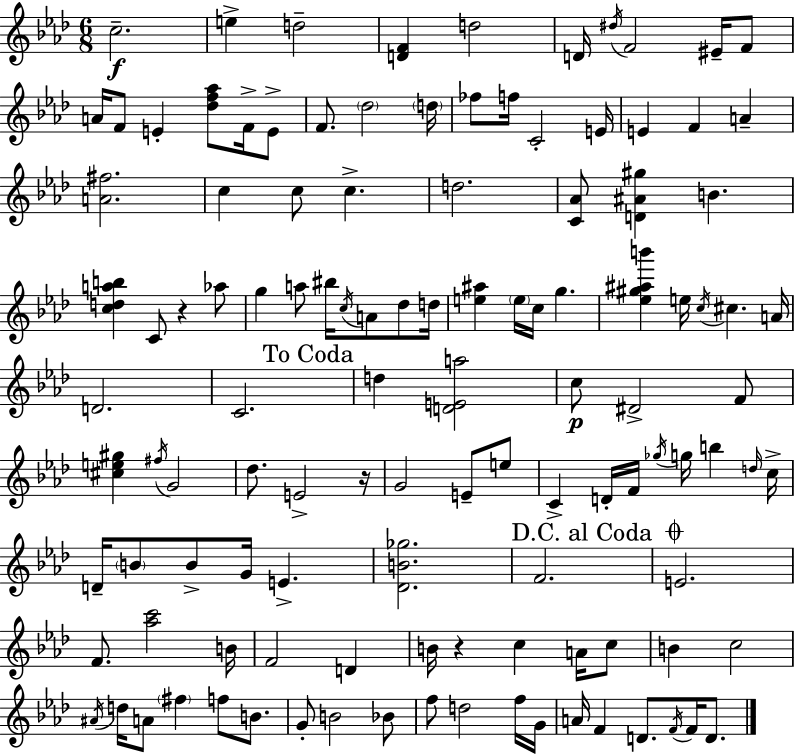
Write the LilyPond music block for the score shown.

{
  \clef treble
  \numericTimeSignature
  \time 6/8
  \key aes \major
  c''2.--\f | e''4-> d''2-- | <d' f'>4 d''2 | d'16 \acciaccatura { dis''16 } f'2 eis'16-- f'8 | \break a'16 f'8 e'4-. <des'' f'' aes''>8 f'16-> e'8-> | f'8. \parenthesize des''2 \parenthesize d''16 | fes''8 f''16 c'2-. e'16 | e'4 f'4 a'4-- | \break <a' fis''>2. | c''4 c''8 c''4.-> | d''2. | <c' aes'>8 <d' ais' gis''>4 b'4. | \break <c'' d'' a'' b''>4 c'8 r4 aes''8 | g''4 a''8 bis''16 \acciaccatura { c''16 } a'8 des''8 d''16 | <e'' ais''>4 \parenthesize e''16 c''16 g''4. | <ees'' gis'' ais'' b'''>4 e''16 \acciaccatura { c''16 } cis''4. a'16 | \break d'2. | c'2. | \once \override Score.RehearsalMark.break-visibility = #begin-of-line-invisible \once \override Score.RehearsalMark.self-alignment-X = #RIGHT \mark "To Coda" d''4 <d' e' a''>2 | c''8\p dis'2-> f'8 | \break <cis'' e'' gis''>4 \acciaccatura { fis''16 } g'2 | des''8. e'2-> r16 | g'2 e'8-- e''8 | c'4-> d'16-. f'16 \acciaccatura { ges''16 } g''16 b''4 \grace { d''16 } c''16-> | \break d'16-- \parenthesize b'8 b'8-> g'16 e'4.-> | <des' b' ges''>2. | f'2. | \once \override Score.RehearsalMark.break-visibility = #begin-of-line-invisible \once \override Score.RehearsalMark.self-alignment-X = #RIGHT \mark "D.C. al Coda" <>^\markup { \musicglyph "scripts.coda" } e'2. | \break f'8. <aes'' c'''>2 b'16 | f'2 d'4 | b'16 r4 c''4 a'16 c''8 | b'4 c''2 | \break \acciaccatura { ais'16 } d''16 a'8 \parenthesize fis''4 f''8 b'8. | g'8-. b'2 bes'8 | f''8 d''2 f''16 g'16 | a'16 f'4 d'8. \acciaccatura { f'16 } f'16 d'8. | \break \bar "|."
}